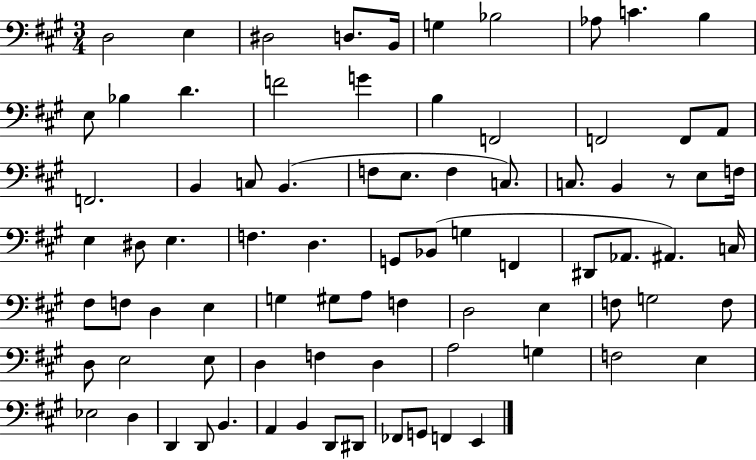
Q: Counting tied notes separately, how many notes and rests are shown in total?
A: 82